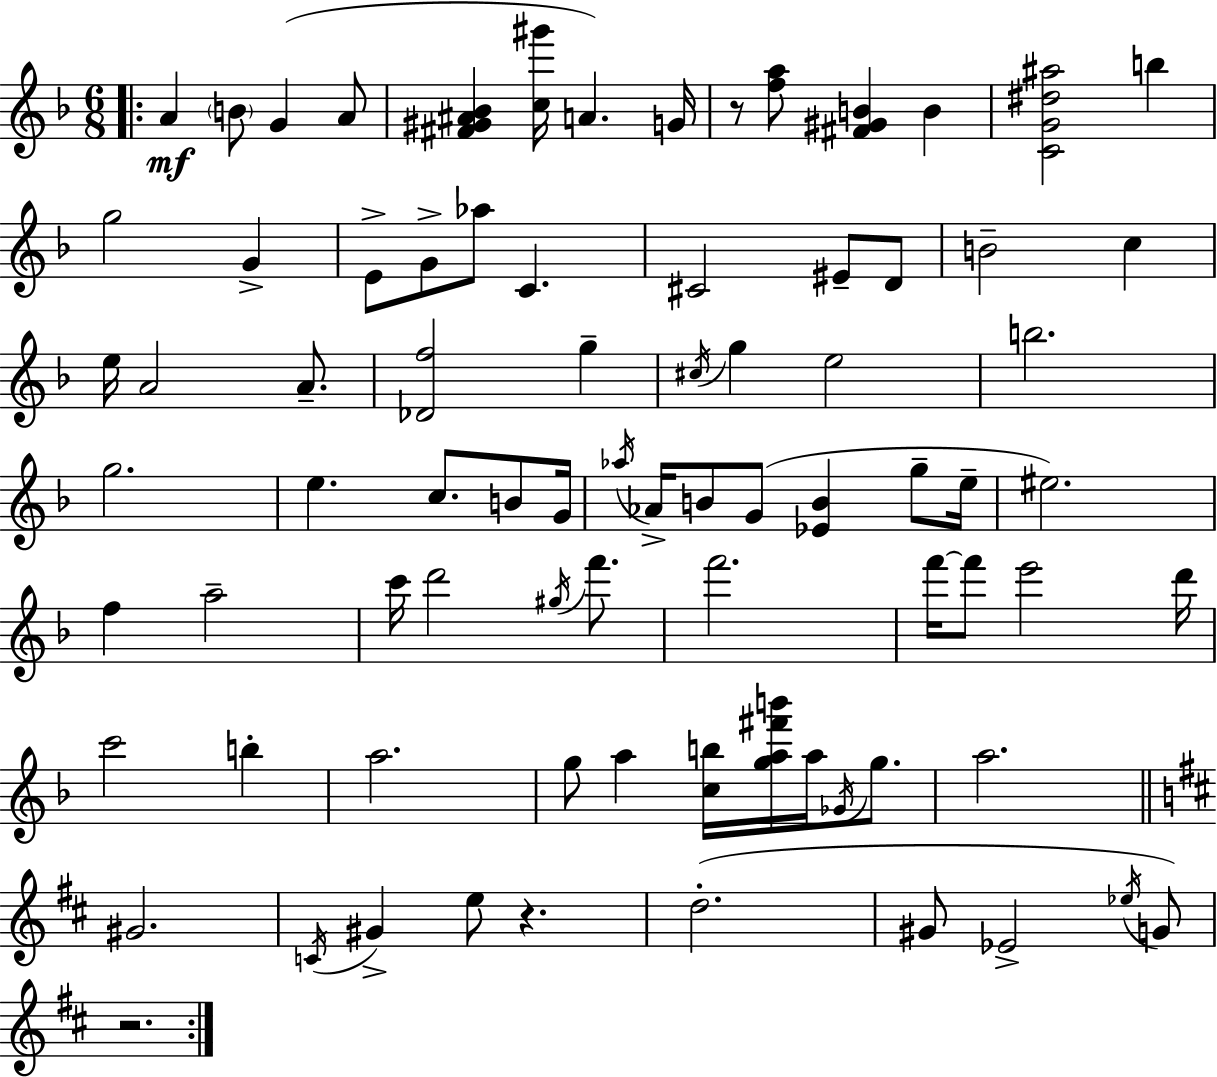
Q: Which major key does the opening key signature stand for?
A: F major